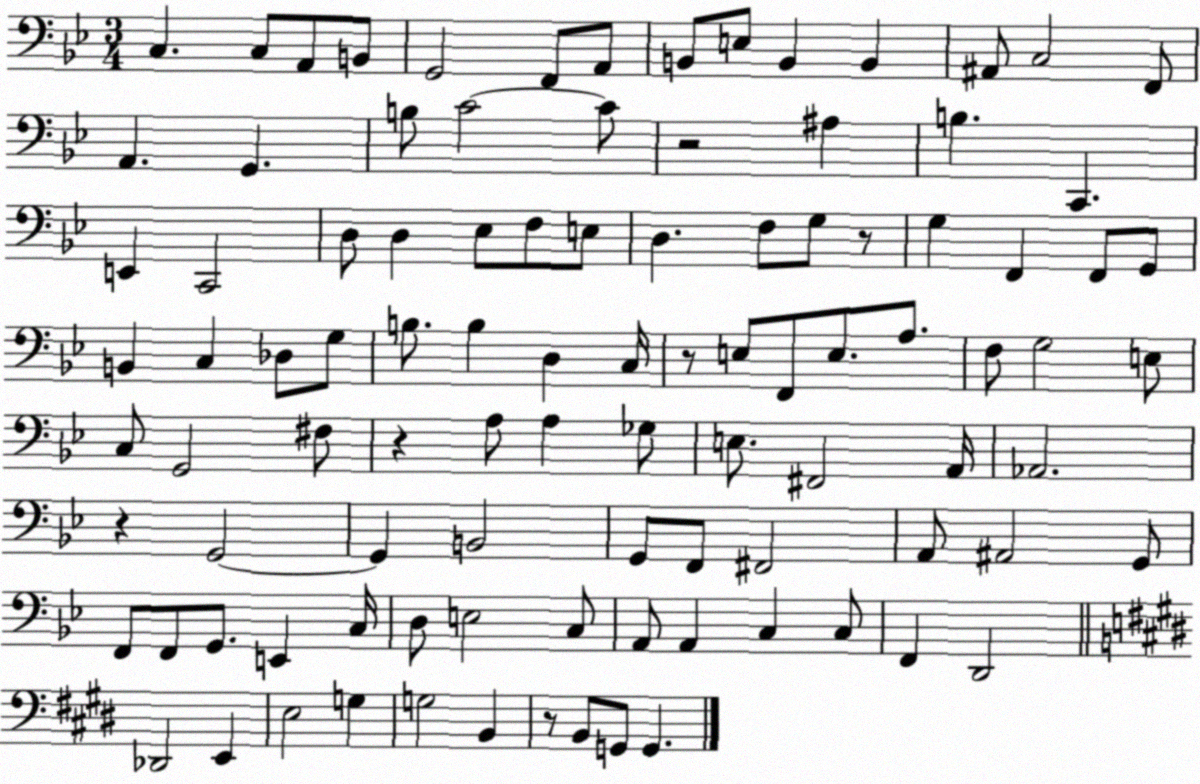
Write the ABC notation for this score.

X:1
T:
M:3/4
L:1/8
K:Bb clef=bass
C,3 C, A,, =B,, | G,,4 F,, A,, | =B,, =E, =B,,2 =B,,2 | ^A,, C,4 F,, |
A,,3 G,,3 | =B, C4- C | z4 ^A,2 | =B,3 C,,3 |
=E,,2 C,,4 | D, D,2 E, F, =E, | D,3 F, G, z | G,2 F,,2 F,, G,, |
=B,,2 C,2 _D, G, | =B,3/2 =B,2 D,2 C,/2 | z =E, F,, =E,3/2 A,3/2 | F, G,4 =E, |
C, G,,4 ^F, | z2 A, A,2 _G, | =E,3/2 ^F,,4 A,,/2 | _A,,6 |
z2 G,,4- | G,,2 =B,,4 | G,, F,, ^F,,4 | A,, ^A,,4 G,, |
F,, F,, G,,3/2 =E,,2 C,/2 | D, =E,4 C, | A,, A,,2 C,2 C, | F,,2 D,,4 ||
K:E clef=bass
_D,,4 E,,2 | E,4 =G,2 | =G,4 B,,2 | z B,, =G,, =G,,3 |]